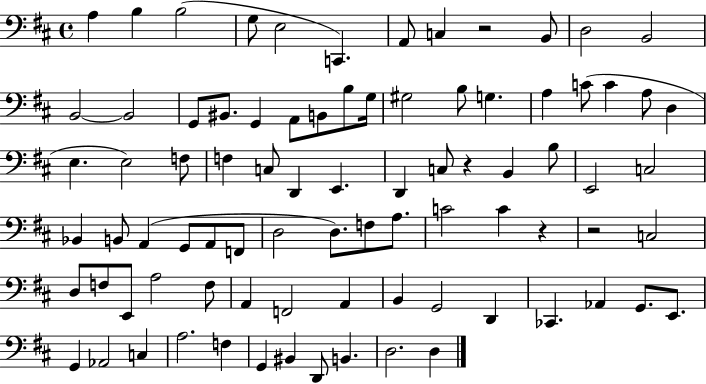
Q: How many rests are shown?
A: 4